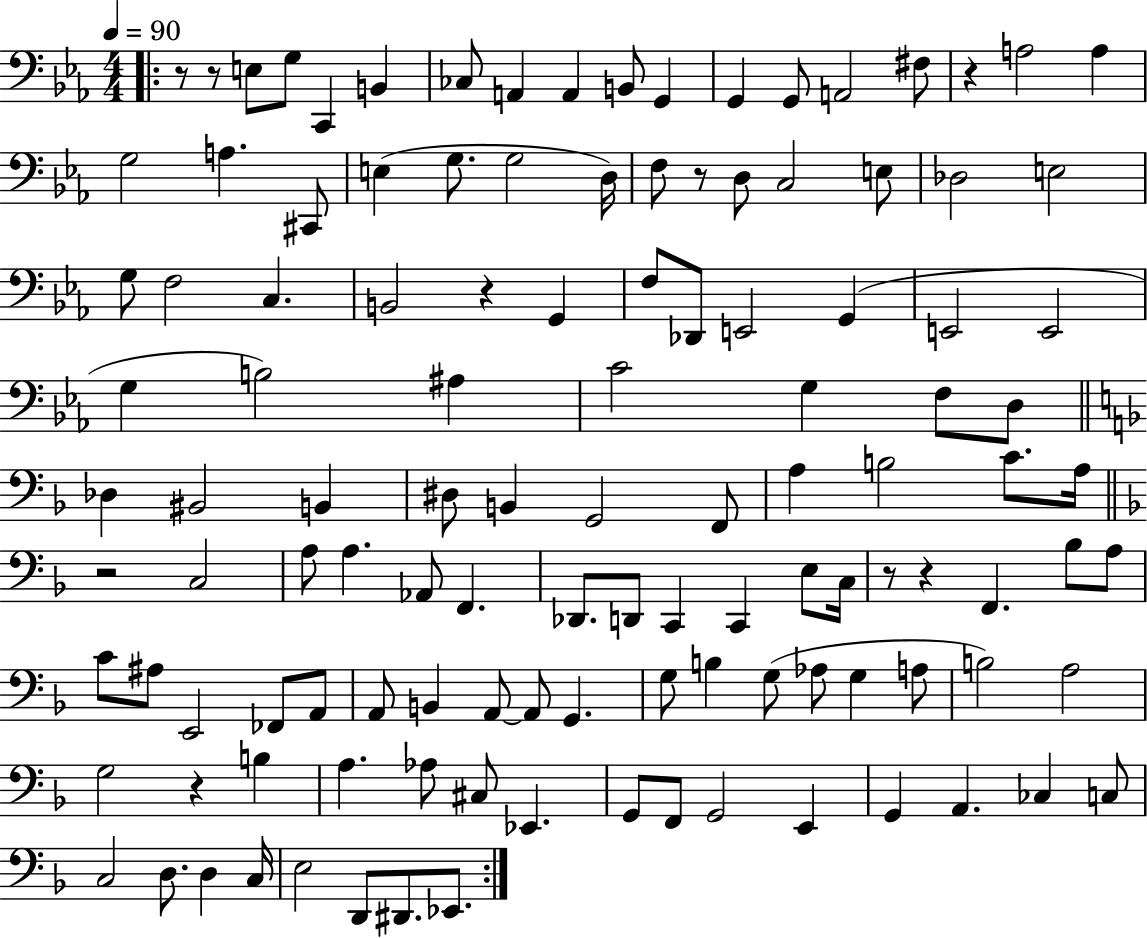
X:1
T:
M:4/4
L:1/8
Q:1/4=90
K:Eb clef=bass
|: z z =E, G, C,,2 =B,,2 | _C, =A,,2 =A,,2 =B,, G,,2 | G,,2 G,, =A,,4 ^F, | z2 =A,4 =A,2 |
G,4 =A,3 ^C,, | (=E,2 G,3/2 G,4 D,/2) | F, z D, C,4 =E, | _D,4 =E,4 |
G, F,4 C,3 | =B,,4 z2 G,,2 | F, _D,, =E,,4 (G,,2 | =E,,4 =E,,4 |
G,2 =B,4) ^A,2 | C4 G,2 F, D, ||
K:F clef=bass
_D,2 ^B,,4 =B,,2 | ^D, =B,,2 G,,4 F,, | A,2 =B,4 C3/2 A,/2 ||
K:F clef=bass
z4 C,4 | A, A,3 _A,, F,,3 | _D,,3/2 =D,, C,,2 C,,2 E, C,/2 | z z2 F,,3 B, A, |
C ^A, E,,4 _F,, =A,, | A,, =B,,2 A,,- A,, G,,3 | G, =B,2 (G, _A, G,2 =A, | =B,4) A,4 |
G,4 z2 =B,2 | A,3 _A, ^C, _E,,3 | G,, F,, G,,4 E,,2 | G,,2 A,,3 _C,2 =C, |
C,4 D,3/2 D,2 C,/2 | E,4 D,, ^D,,3/2 _E,,3/2 :|